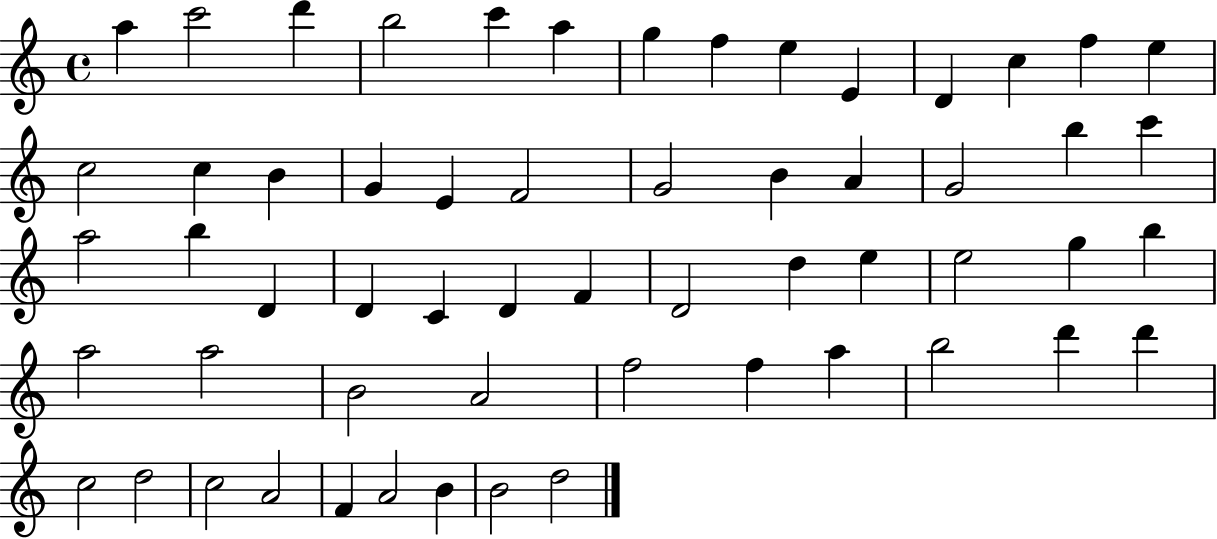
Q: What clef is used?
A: treble